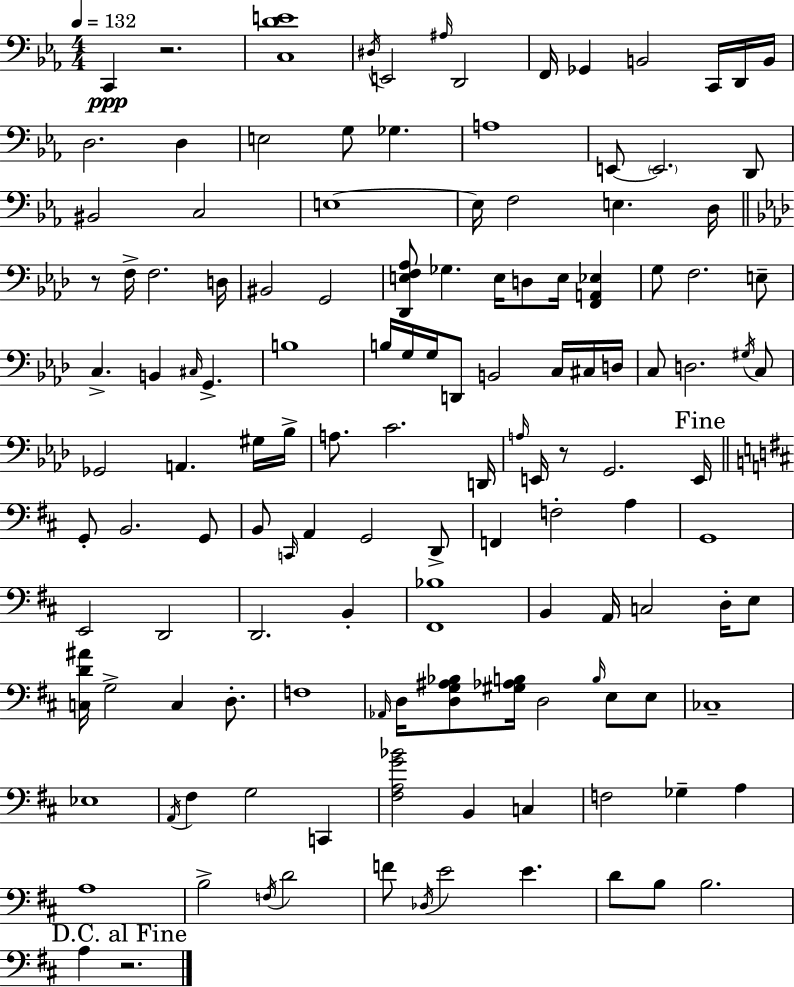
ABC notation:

X:1
T:
M:4/4
L:1/8
Q:1/4=132
K:Cm clef=bass
!ppp!C,,2 z6 | [C,D=E]8 | {/^D,/2} =E,,4 {^A,/2} =D,,4 | F,,/2 _G,,2 =B,,4 C,,/2 D,,/2 =B,,/2 |
D,6 D,2 | =E,4 G, _G,3 | =A,8 | =E,,- =E,,6 D,, |
^B,,4 C,4 | =E,8- | =E,/2 F,4 =E,3 D,/2 ||
K:Fm clef=bass
z !accent!F,/2 F,6 =D,/2 | ^B,,4 G,,4 | [D,,=E,F,A,] _G,3 =E,/2 =D, =E,/2 [F,,=A,,_E,]2 | G, F,6 !tenuto!=E, |
!accent!C,3 =B,,2 {^C,/2} !accent!G,,3 | =B,8 | =B,/2 G,/2 G,/2 =D,, =B,,4 C,/2 ^C,/2 =D,/2 | C, =D,6 {/^G,/2} C, |
_G,,4 =A,,3 ^G,/2 !accent!B,/2 | =A,3/2 C6 =D,,/2 | {=A,/2} =E,,/2 z G,,6 =E,,/2 "^Fine"||
K:Bm clef=bass
.G,, B,,6 G,, | B,, {=C,,/2} A,,2 G,,4 !accent!D,, | =F,,2 .=F,4 A,2 | G,,8 |
E,,4 D,,4 | D,,6 .B,,2 | [F,,_B,]8 | B,,2 A,,/2 =C,4 .D,/2 E, |
[=C,D^A]/2 !accent!G,4 =C,2 .D,3/2 | =F,8 | {_A,,/2} D,/2 [D,G,^A,_B,] [^G,_A,=B,]/2 D,4 {=B,/2} E, E, | !tenuto!_C,8 |
_E,8 | {/A,,/2} F,2 G,4 =C,,2 | [F,A,G_B]4 =B,,2 =C,2 | =F,4 !tenuto!_G,2 A,2 |
A,8 | !accent!B,4 {/=F,/2} D4 | =F {/_D,/2} E4 E3 | D B, B,6 |
A,2 z6 "^D.C. al Fine"|]